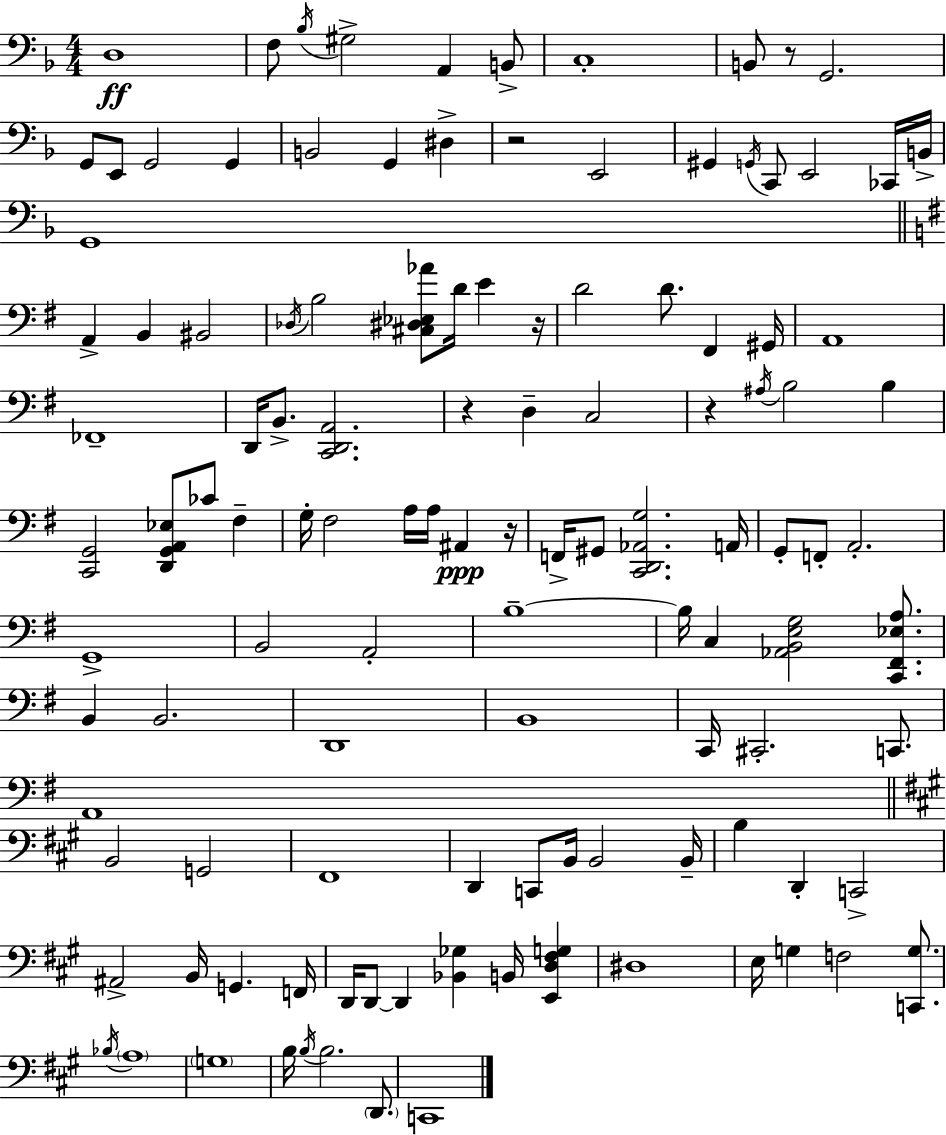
{
  \clef bass
  \numericTimeSignature
  \time 4/4
  \key d \minor
  d1\ff | f8 \acciaccatura { bes16 } gis2-> a,4 b,8-> | c1-. | b,8 r8 g,2. | \break g,8 e,8 g,2 g,4 | b,2 g,4 dis4-> | r2 e,2 | gis,4 \acciaccatura { g,16 } c,8 e,2 ces,16 b,16-> | \break g,1 | \bar "||" \break \key e \minor a,4-> b,4 bis,2 | \acciaccatura { des16 } b2 <cis dis ees aes'>8 d'16 e'4 r16 | d'2 d'8. fis,4 gis,16 | a,1 | \break fes,1-- | d,16 b,8.-> <c, d, a,>2. | r4 d4-- c2 | r4 \acciaccatura { ais16 } b2 b4 | \break <c, g,>2 <d, g, a, ees>8 ces'8 fis4-- | g16-. fis2 a16 a16 ais,4\ppp r16 | f,16-> gis,8 <c, d, aes, g>2. a,16 | g,8-. f,8-. a,2.-. | \break g,1-> | b,2 a,2-. | b1--~ | b16 c4 <aes, b, e g>2 <c, fis, ees a>8. | \break b,4 b,2. | d,1 | b,1 | c,16 cis,2.-. c,8. | \break a,1 | \bar "||" \break \key a \major b,2 g,2 | fis,1 | d,4 c,8 b,16 b,2 b,16-- | b4 d,4-. c,2-> | \break ais,2-> b,16 g,4. f,16 | d,16 d,8~ d,4 <bes, ges>4 b,16 <e, d fis g>4 | dis1 | e16 g4 f2 <c, g>8. | \break \acciaccatura { bes16 } \parenthesize a1 | \parenthesize g1 | b16 \acciaccatura { b16 } b2. \parenthesize d,8. | c,1 | \break \bar "|."
}